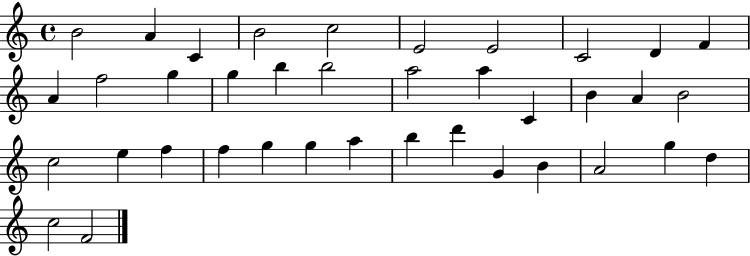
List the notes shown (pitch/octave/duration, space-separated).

B4/h A4/q C4/q B4/h C5/h E4/h E4/h C4/h D4/q F4/q A4/q F5/h G5/q G5/q B5/q B5/h A5/h A5/q C4/q B4/q A4/q B4/h C5/h E5/q F5/q F5/q G5/q G5/q A5/q B5/q D6/q G4/q B4/q A4/h G5/q D5/q C5/h F4/h